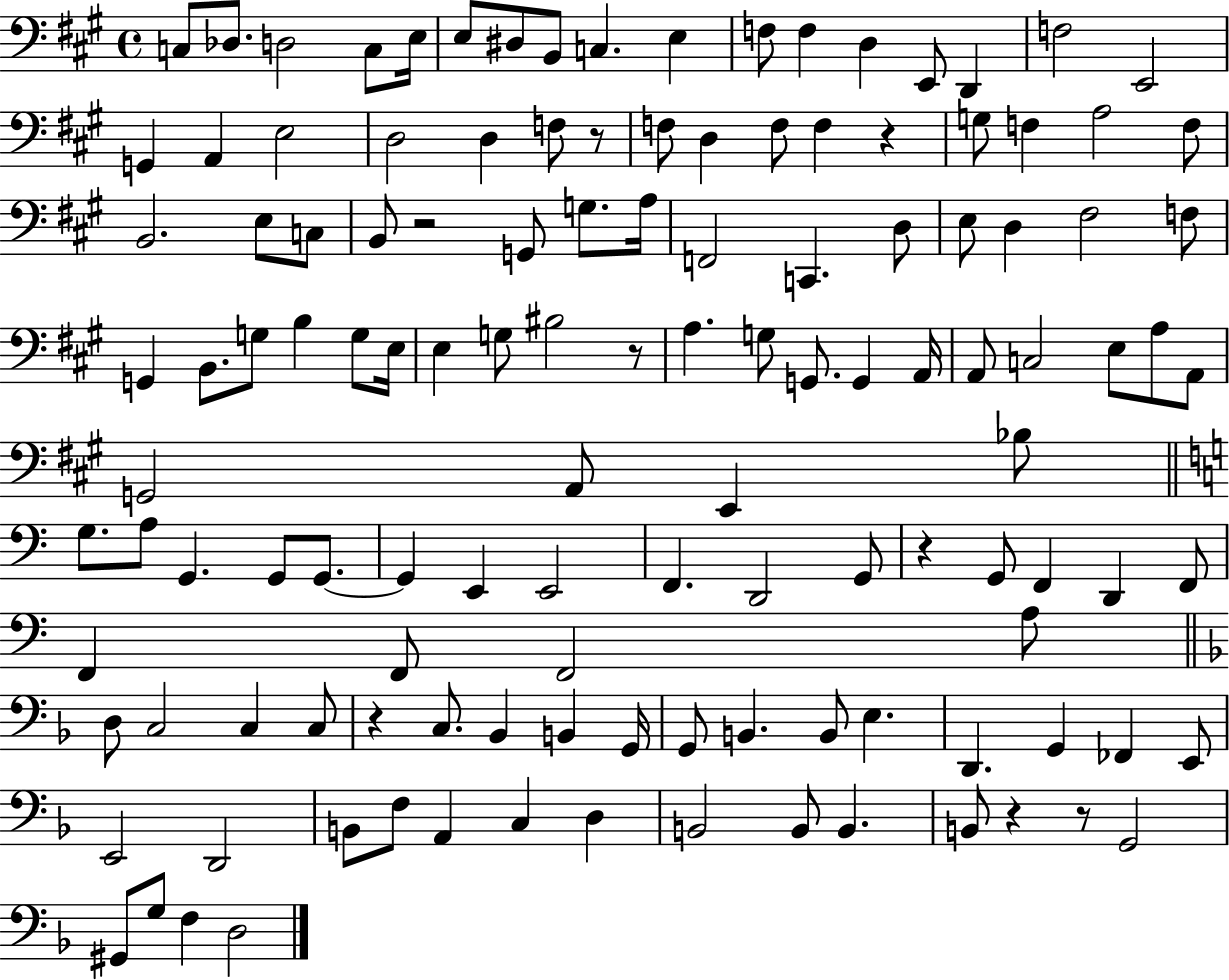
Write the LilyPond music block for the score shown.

{
  \clef bass
  \time 4/4
  \defaultTimeSignature
  \key a \major
  c8 des8. d2 c8 e16 | e8 dis8 b,8 c4. e4 | f8 f4 d4 e,8 d,4 | f2 e,2 | \break g,4 a,4 e2 | d2 d4 f8 r8 | f8 d4 f8 f4 r4 | g8 f4 a2 f8 | \break b,2. e8 c8 | b,8 r2 g,8 g8. a16 | f,2 c,4. d8 | e8 d4 fis2 f8 | \break g,4 b,8. g8 b4 g8 e16 | e4 g8 bis2 r8 | a4. g8 g,8. g,4 a,16 | a,8 c2 e8 a8 a,8 | \break g,2 a,8 e,4 bes8 | \bar "||" \break \key c \major g8. a8 g,4. g,8 g,8.~ | g,4 e,4 e,2 | f,4. d,2 g,8 | r4 g,8 f,4 d,4 f,8 | \break f,4 f,8 f,2 a8 | \bar "||" \break \key f \major d8 c2 c4 c8 | r4 c8. bes,4 b,4 g,16 | g,8 b,4. b,8 e4. | d,4. g,4 fes,4 e,8 | \break e,2 d,2 | b,8 f8 a,4 c4 d4 | b,2 b,8 b,4. | b,8 r4 r8 g,2 | \break gis,8 g8 f4 d2 | \bar "|."
}